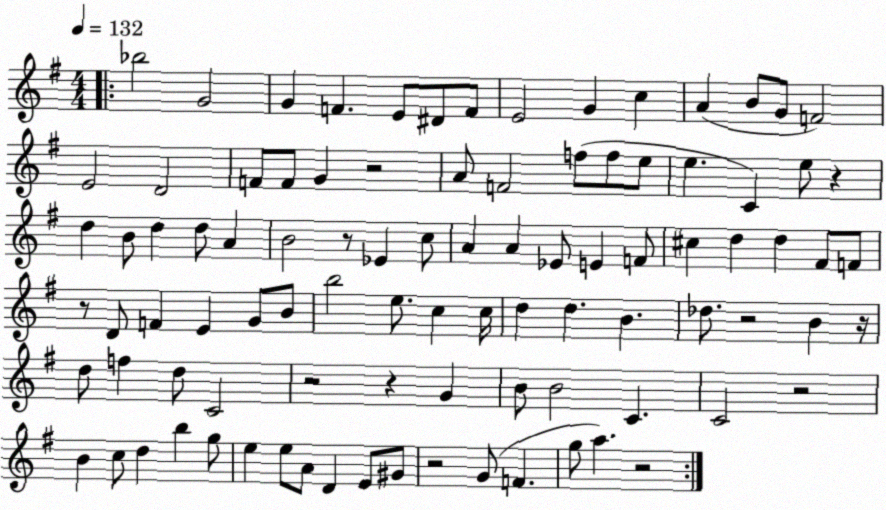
X:1
T:
M:4/4
L:1/8
Q:1/4=132
K:G
|: _b4 G4 | G2 =F3 E ^D =F | E4 G2 c2 | (A2 B G =F4) |
E4 D4 | =F =F G2 z4 | A =F4 (=f =f e | e3 C2) e z2 |
d2 B d2 d A2 | B4 z _E2 c | A2 A2 _E =E2 =F | ^c2 d2 d2 F =F |
z D =F2 E2 G B | b4 e3/2 c2 c/2 | d2 d3 B3 | _d3/2 z4 B2 z/2 |
d =f2 d C4 | z4 z2 G2 | B B4 C3 | C4 z4 |
B2 c d2 b2 g | e2 e A D2 E ^G | z4 (G =F3 | g a3) z4 :|